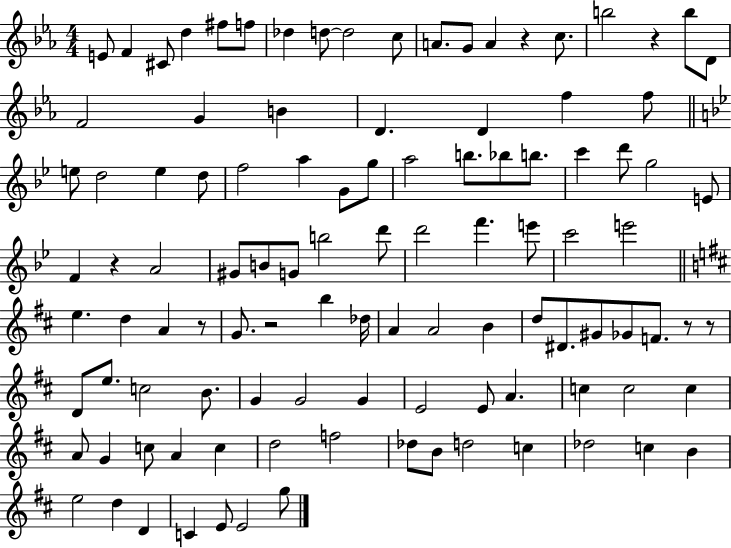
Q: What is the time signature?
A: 4/4